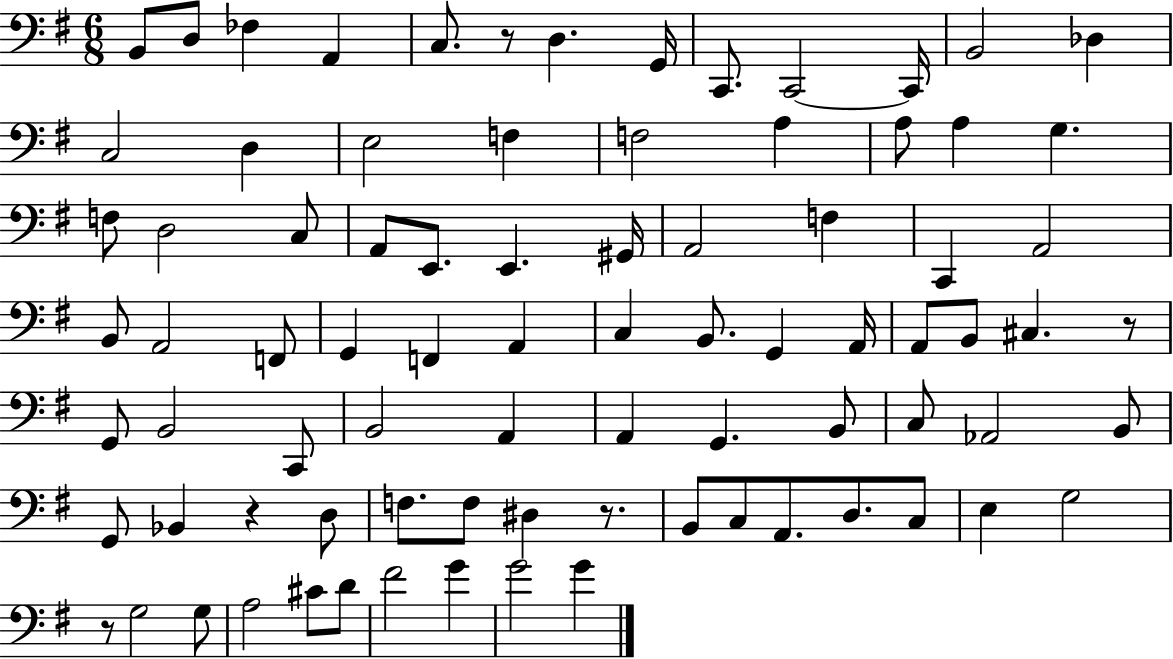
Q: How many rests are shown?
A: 5